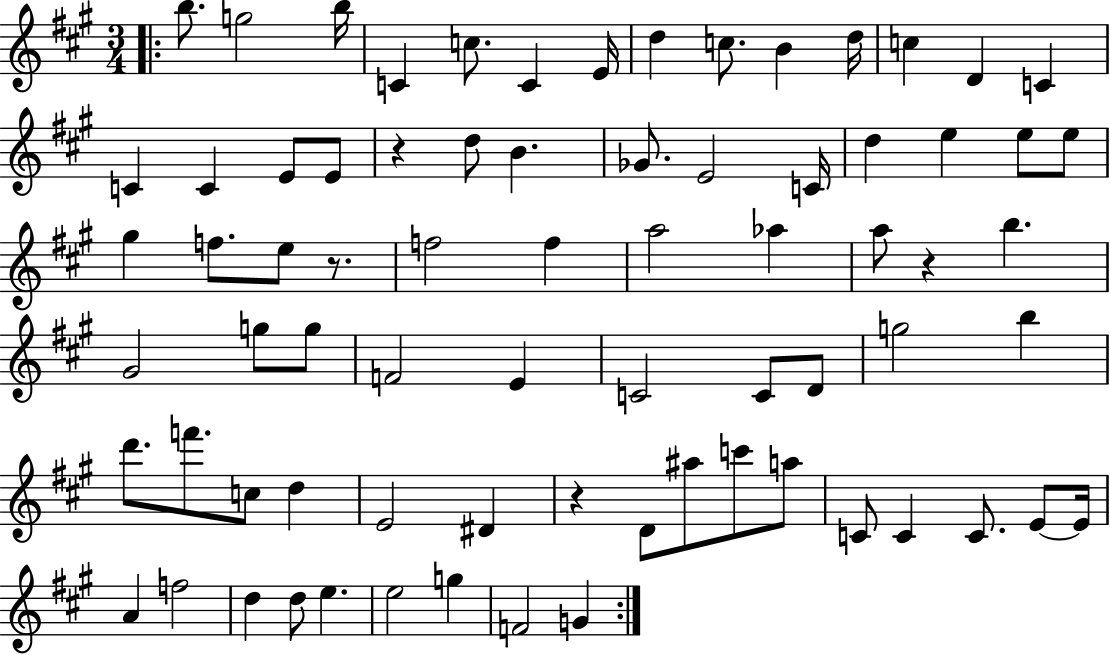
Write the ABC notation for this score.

X:1
T:
M:3/4
L:1/8
K:A
|: b3/2 =g4 b/2 | =C2 =c3/2 =C2 E/2 | d2 =c3/2 B2 d/2 | =c2 D2 =C2 |
=C2 =C2 E E | z2 d B3 | _G3/2 E4 =C/2 | d2 e2 e e |
g2 =f3/2 e z3/2 | =f4 =f2 | a4 _a2 | a z2 b3 |
G4 =g =g | =F4 E2 | =C4 =C D | =g4 b2 |
d'3/2 =f'3/2 =c d2 | E4 ^D2 | z2 D ^a =c' =a | =C =C2 =C3/2 E- E/2 |
A2 =f4 | d2 d e3 | e4 =g2 | =F4 =G2 :|